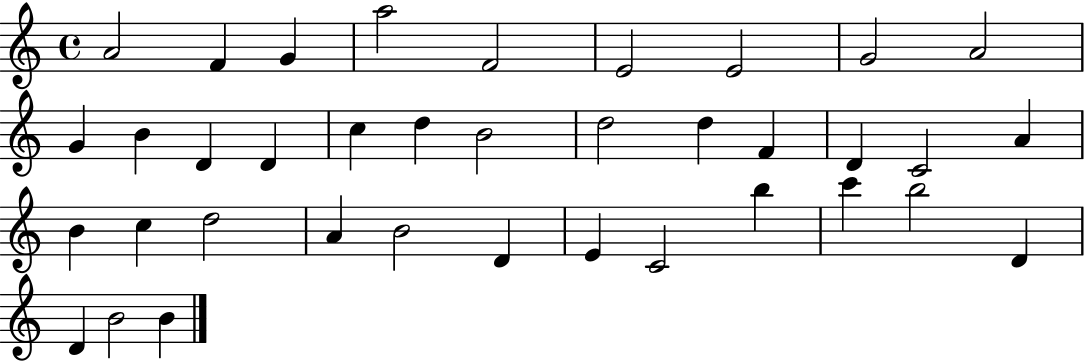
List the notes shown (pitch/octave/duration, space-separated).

A4/h F4/q G4/q A5/h F4/h E4/h E4/h G4/h A4/h G4/q B4/q D4/q D4/q C5/q D5/q B4/h D5/h D5/q F4/q D4/q C4/h A4/q B4/q C5/q D5/h A4/q B4/h D4/q E4/q C4/h B5/q C6/q B5/h D4/q D4/q B4/h B4/q